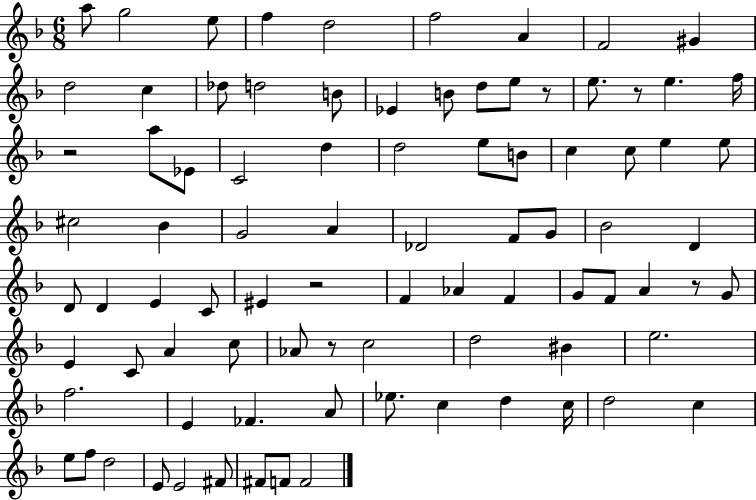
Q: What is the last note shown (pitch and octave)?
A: F4